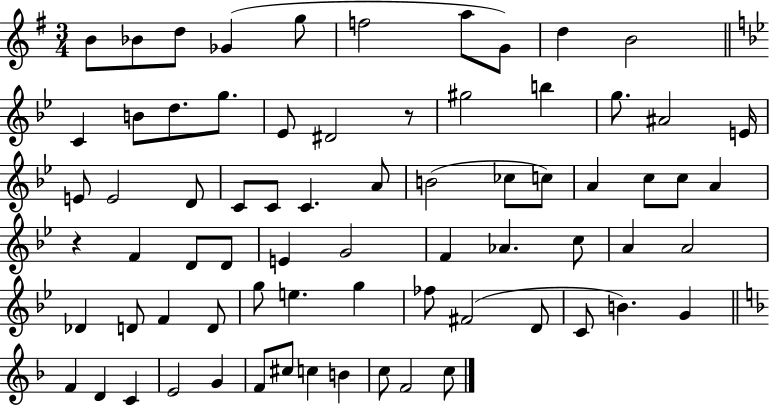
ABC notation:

X:1
T:
M:3/4
L:1/8
K:G
B _B d (_G2 =g | =f4 a G) | d2 B4 ||
K:Gm
C2 =B d3/2 g3/2 | E ^D4 z | ^g4 =b2 | g3/2 ^A4 =E/2 |
=E =E4 D | C C C3 A | (=B4 _c =c) | A2 c c A2 |
z2 F2 D D | =E2 G4 | F2 _A3 c | A2 A4 |
_D2 =D F2 =D | g =e3 g2 | _f (^F4 D | C =B3) G2 ||
K:F
F2 D2 C2 | E4 G2 | F ^c =c2 =B2 | c F4 c |]